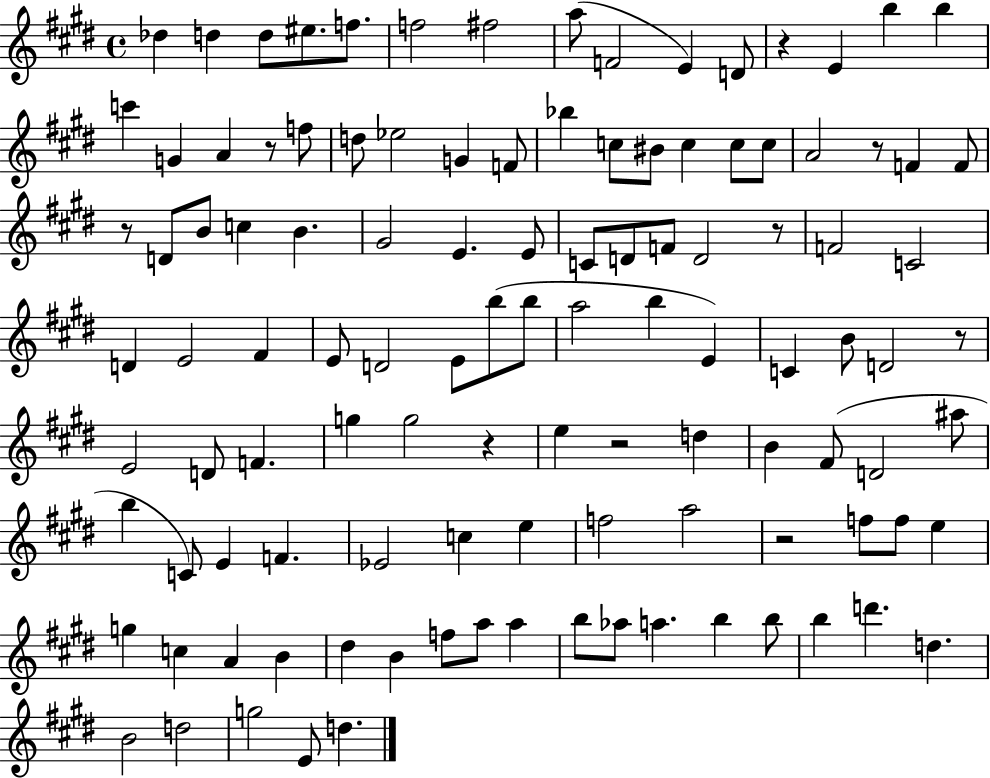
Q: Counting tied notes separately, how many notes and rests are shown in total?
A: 112